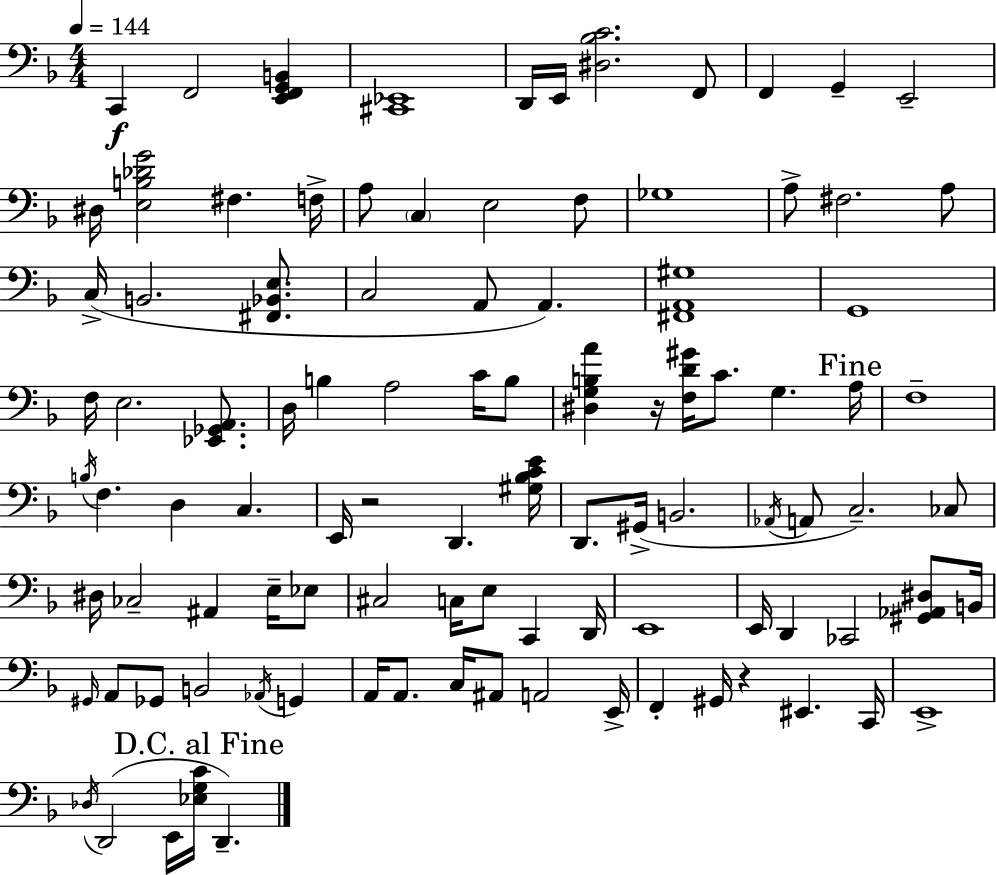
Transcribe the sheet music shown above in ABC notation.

X:1
T:
M:4/4
L:1/8
Q:1/4=144
K:F clef=bass
!f!C,,2 F,,4 [E,,F,,G,,=B,,]2 | [^C,,_E,,]8 | D,,/2 E,,/2 [^D,B,C]6 F,, | F,,2 !tenuto!G,,2 !tenuto!E,,4 |
^D,/2 [E,=B,_DG]4 ^F,3 !accent!=F,/2 | A, C,2 E,4 F, | _G,8 | !accent!A, ^F,6 A, |
(!accent!C,/2 =B,,6 [^F,,_B,,E,]3/2 | C,4 A,, A,,3) | [^F,,A,,^G,]8 | G,,8 |
F,/2 E,6 [_E,,_G,,A,,]3/2 | D,/2 =B,2 A,4 C/2 =B, | [^D,G,=B,A]2 z/2 [F,=D^G]/2 C3/2 =G,3 A,/2 "^Fine"| !tenuto!F,8 |
{/=B,/2} F,3 D,2 C,3 | E,,/2 z4 D,,3 [^G,B,CE]/2 | D,,3/2 (!accent!^G,,/2 =B,,6 | {/_A,,/2} =A,, !tenuto!C,6) _C, |
^D,/2 !tenuto!_C,4 ^A,,2 !tenuto!E,/2 _E, | ^C,4 =C,/2 E, =C,,2 D,,/2 | E,,8 | E,,/2 D,,2 _C,,4 [^G,,_A,,^D,] =B,,/2 |
{^G,,/2} A,, _G,, =B,,4 {/_A,,/2} =G,,2 | A,,/2 A,,3/2 C,/2 ^A,, =A,,4 !accent!E,,/2 | .F,,2 ^G,,/2 z2 ^E,,3 C,,/2 | !accent!E,,8 |
{/_D,/2} (=D,,4 E,,/2 [_E,G,C]/2 !tenuto!=D,,3) "^D.C. al Fine"|]